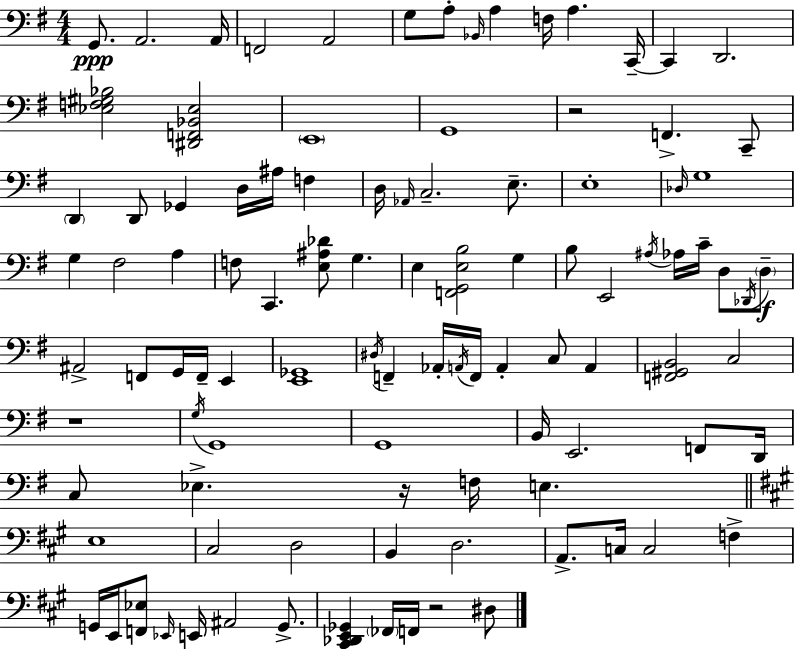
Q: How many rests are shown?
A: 4